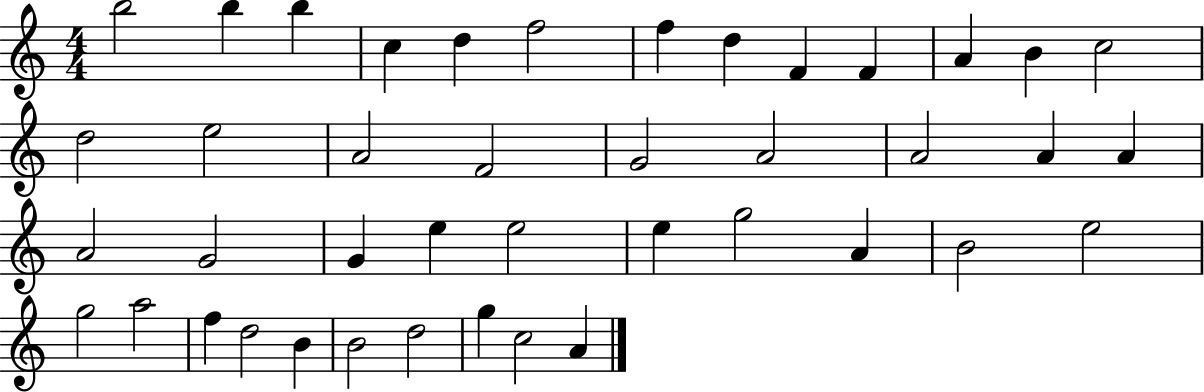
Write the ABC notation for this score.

X:1
T:
M:4/4
L:1/8
K:C
b4 b2 b2 | c2 d2 f4 | f2 d2 F2 F2 | A2 B2 c4 |
d4 e4 | A4 F4 | G4 A4 | A4 A2 A2 |
A4 G4 | G2 e2 e4 | e2 g4 A2 | B4 e4 |
g4 a4 | f2 d4 B2 | B4 d4 | g2 c4 A2 |]